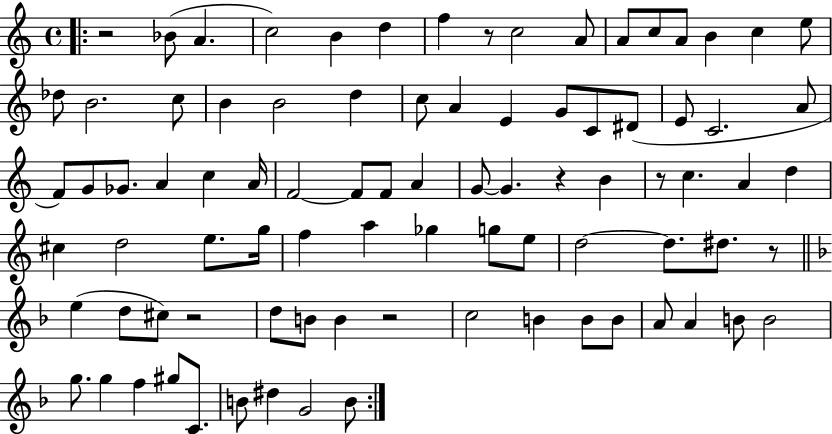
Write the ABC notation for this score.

X:1
T:
M:C
L:1/8
K:C
|: z4 (_B A3 | c4) B2 d2 | f2 z c4 A | A c A B2 c2 e |
_d B6 c | B2 B4 d2 | c A2 E2 G C (^D | E C6 A |
F) G _G3/2 A2 c2 A/2 | F4- F F A2 | G- G3 z2 B2 | z c3 A2 d2 |
^c2 d4 e3/2 g/2 | f2 a2 _g2 =g e | d4- d3/2 ^d3/2 z ||
K:F
(e2 d ^c) z4 | d =B =B2 z4 | c4 =B2 =B =B | A A2 =B =B4 |
g3/2 g2 f2 ^g C3/2 | =B ^d2 G4 =B :|